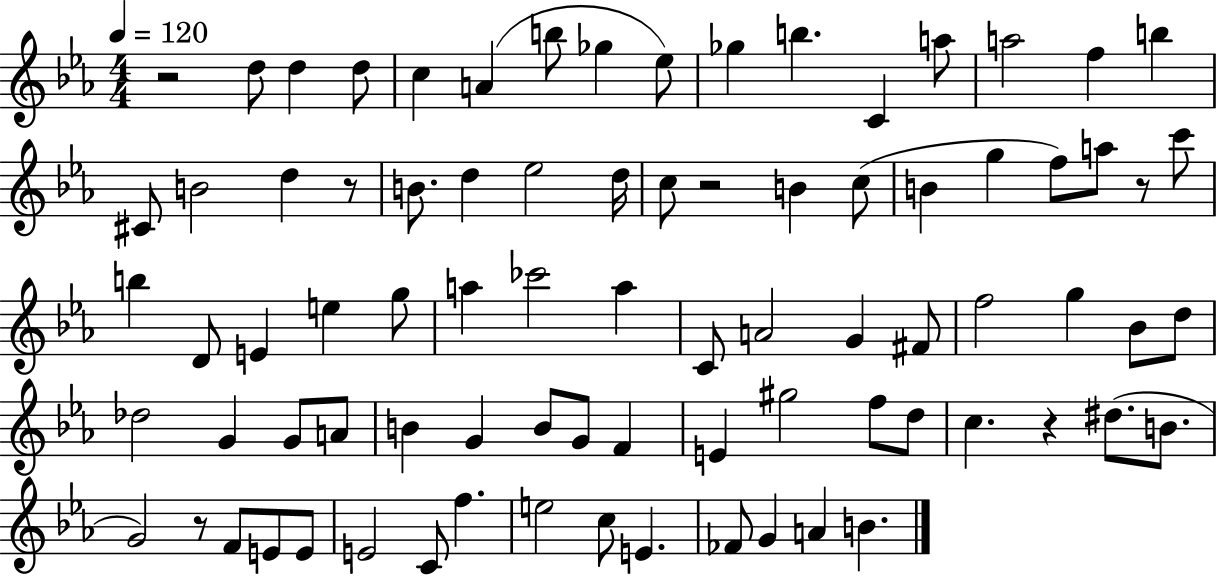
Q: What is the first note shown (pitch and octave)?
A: D5